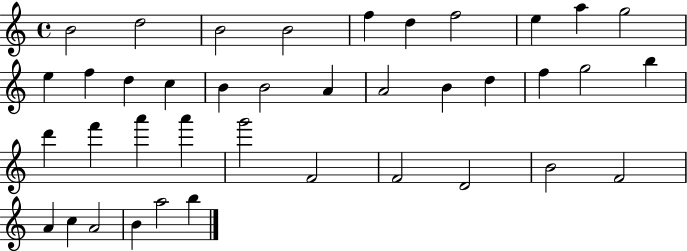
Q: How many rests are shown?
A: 0